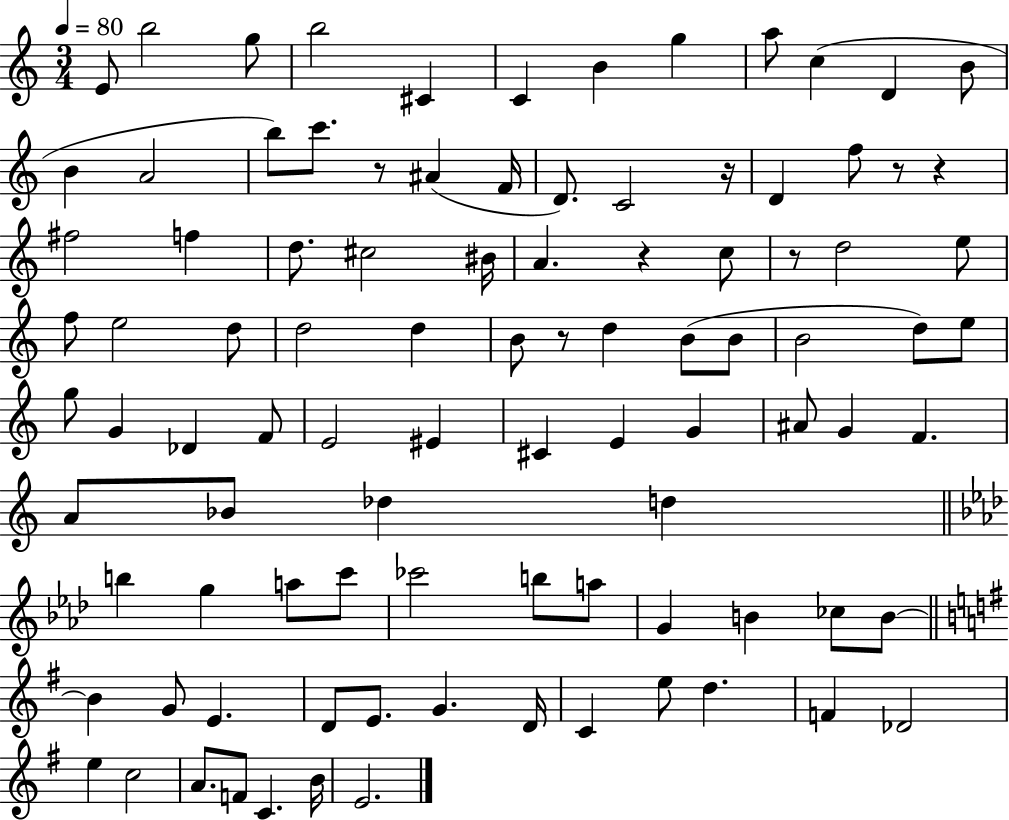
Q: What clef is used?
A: treble